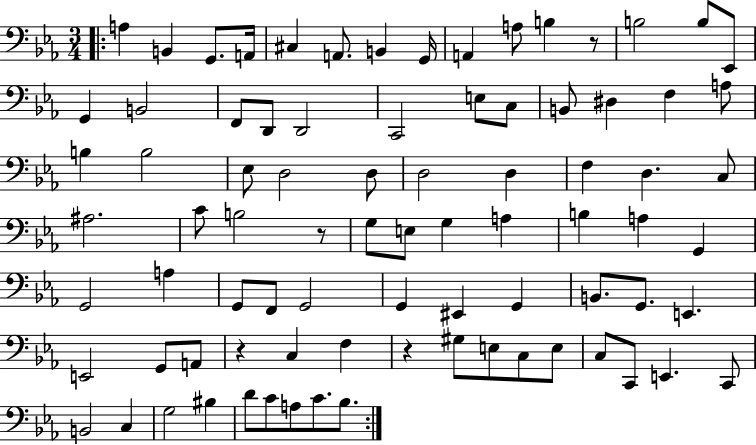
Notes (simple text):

A3/q B2/q G2/e. A2/s C#3/q A2/e. B2/q G2/s A2/q A3/e B3/q R/e B3/h B3/e Eb2/e G2/q B2/h F2/e D2/e D2/h C2/h E3/e C3/e B2/e D#3/q F3/q A3/e B3/q B3/h Eb3/e D3/h D3/e D3/h D3/q F3/q D3/q. C3/e A#3/h. C4/e B3/h R/e G3/e E3/e G3/q A3/q B3/q A3/q G2/q G2/h A3/q G2/e F2/e G2/h G2/q E#2/q G2/q B2/e. G2/e. E2/q. E2/h G2/e A2/e R/q C3/q F3/q R/q G#3/e E3/e C3/e E3/e C3/e C2/e E2/q. C2/e B2/h C3/q G3/h B#3/q D4/e C4/e A3/e C4/e. Bb3/e.